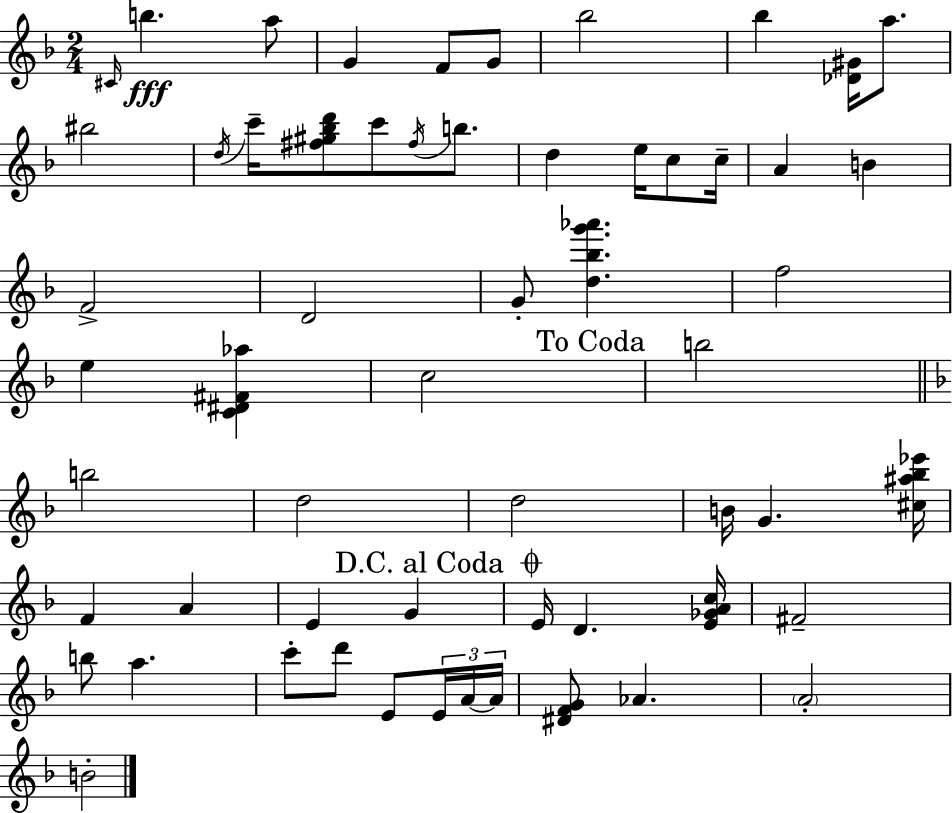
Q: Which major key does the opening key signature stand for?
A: F major